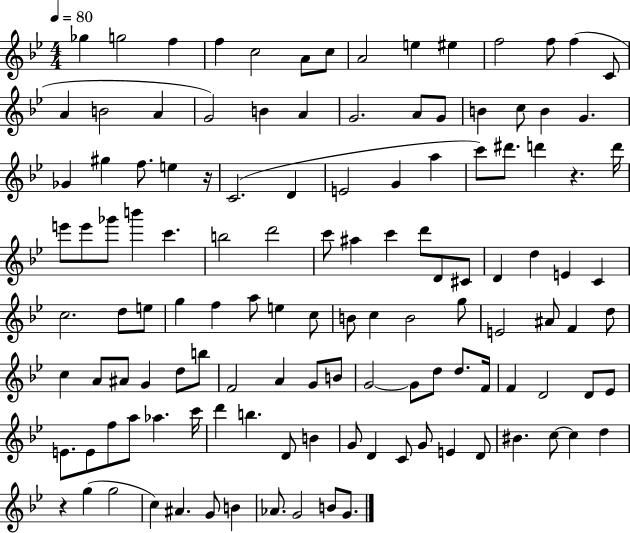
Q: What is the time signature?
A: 4/4